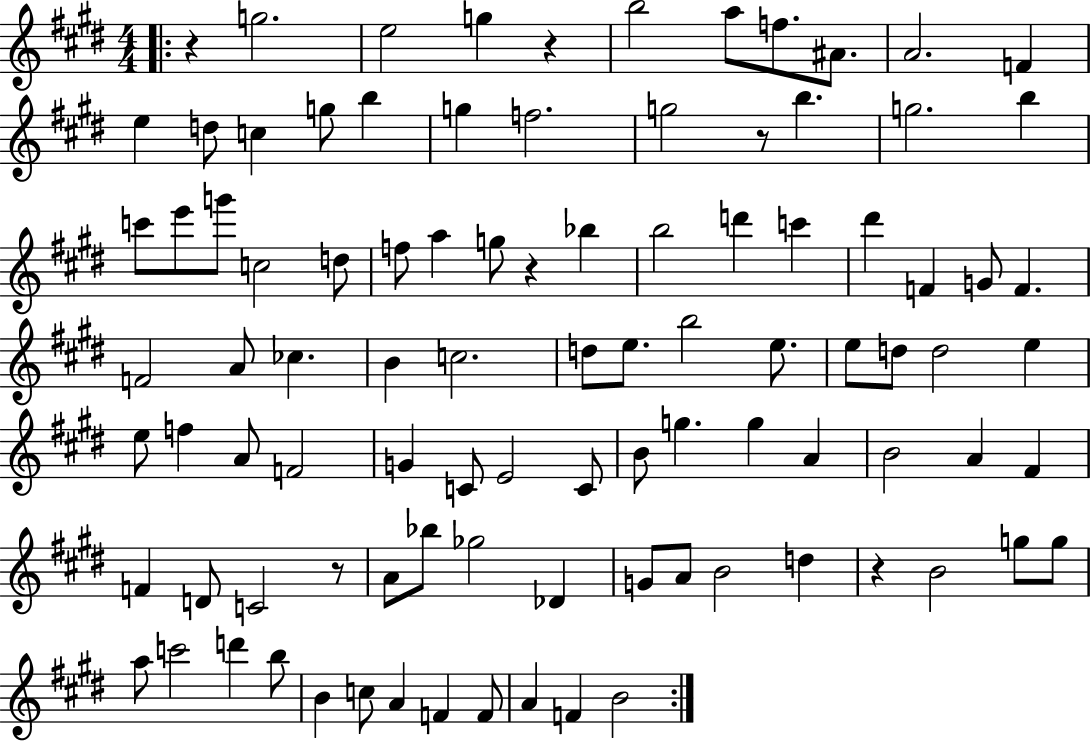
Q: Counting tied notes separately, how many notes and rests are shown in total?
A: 96